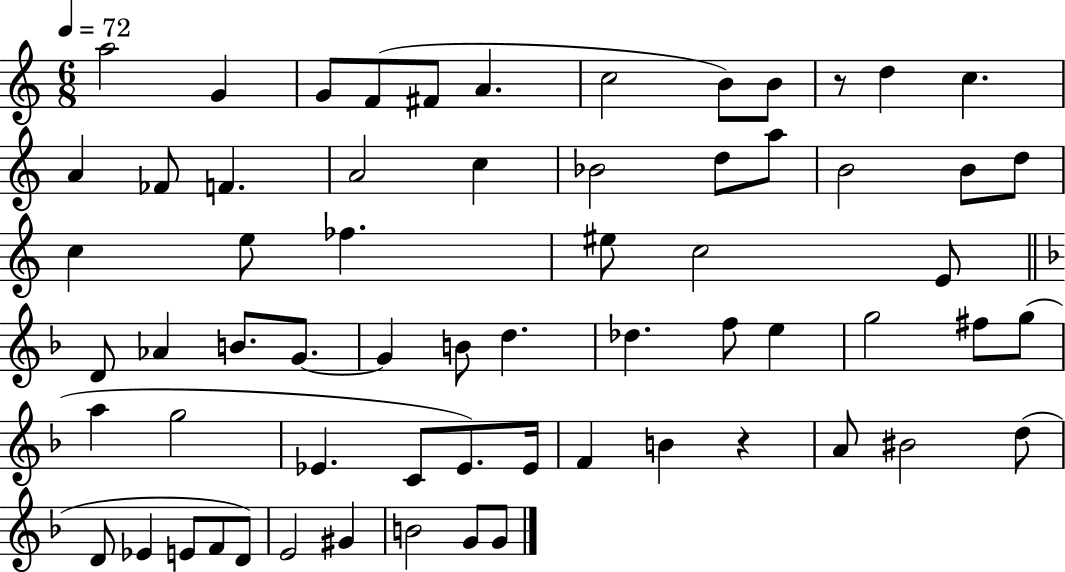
X:1
T:
M:6/8
L:1/8
Q:1/4=72
K:C
a4 G2 | G (F ^F A3 | c4 B) B | z d2 c3 |
A2 _F =F3 | A4 c2 | _B4 d a | B4 B d |
c2 e _f3 | ^e c4 =E ||
K:F
D _A2 =B3/2 G3/2- | G2 =B d3 | _d3 f e2 | g4 ^f (g |
a2 g4 | _E3 C _E3/2) _E/2 | F2 =B2 z2 | A ^B4 (d |
D _E2 =E F D) | E4 ^G2 | =B4 G G |]